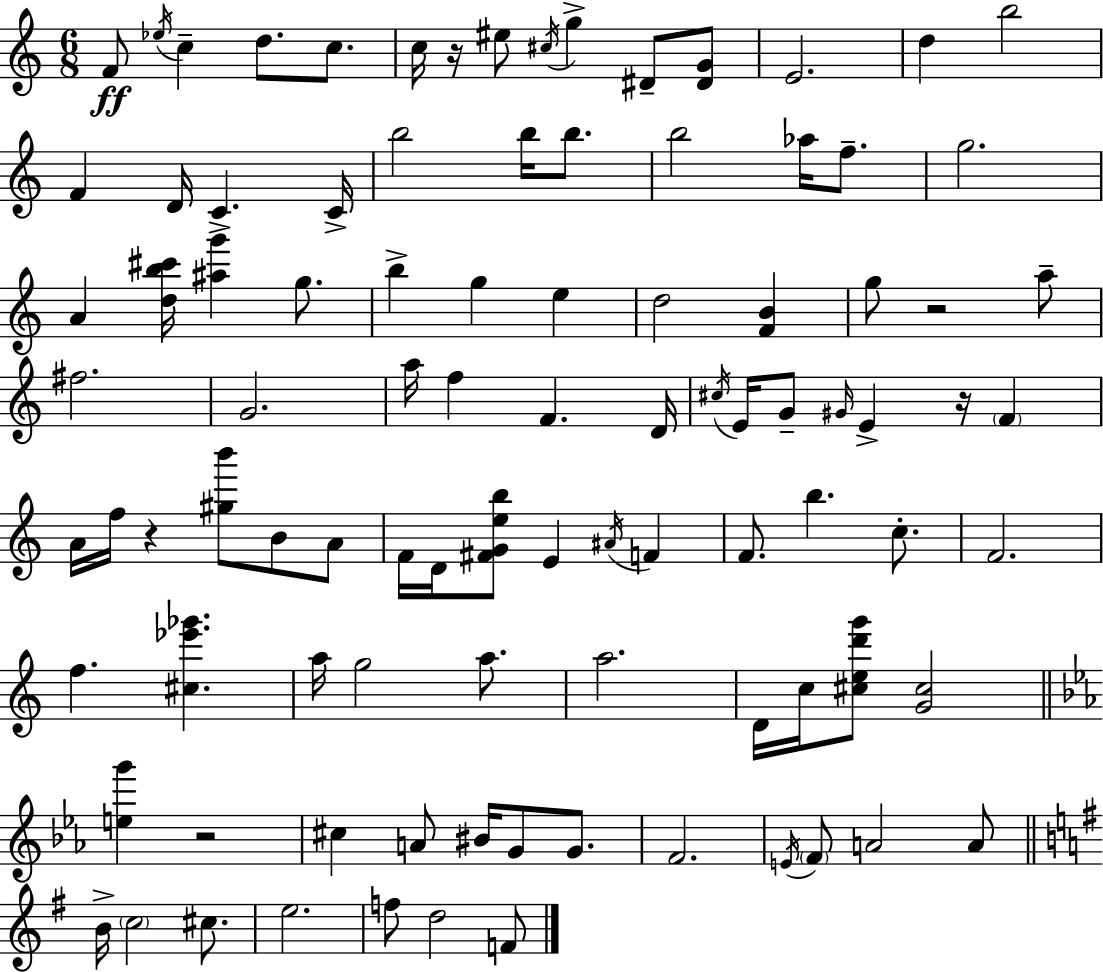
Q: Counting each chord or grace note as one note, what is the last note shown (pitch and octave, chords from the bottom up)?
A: F4